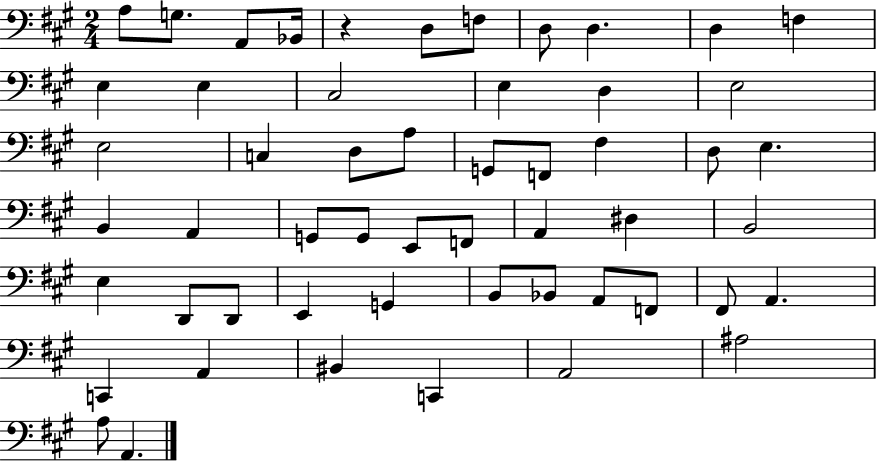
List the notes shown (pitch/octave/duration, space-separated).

A3/e G3/e. A2/e Bb2/s R/q D3/e F3/e D3/e D3/q. D3/q F3/q E3/q E3/q C#3/h E3/q D3/q E3/h E3/h C3/q D3/e A3/e G2/e F2/e F#3/q D3/e E3/q. B2/q A2/q G2/e G2/e E2/e F2/e A2/q D#3/q B2/h E3/q D2/e D2/e E2/q G2/q B2/e Bb2/e A2/e F2/e F#2/e A2/q. C2/q A2/q B#2/q C2/q A2/h A#3/h A3/e A2/q.